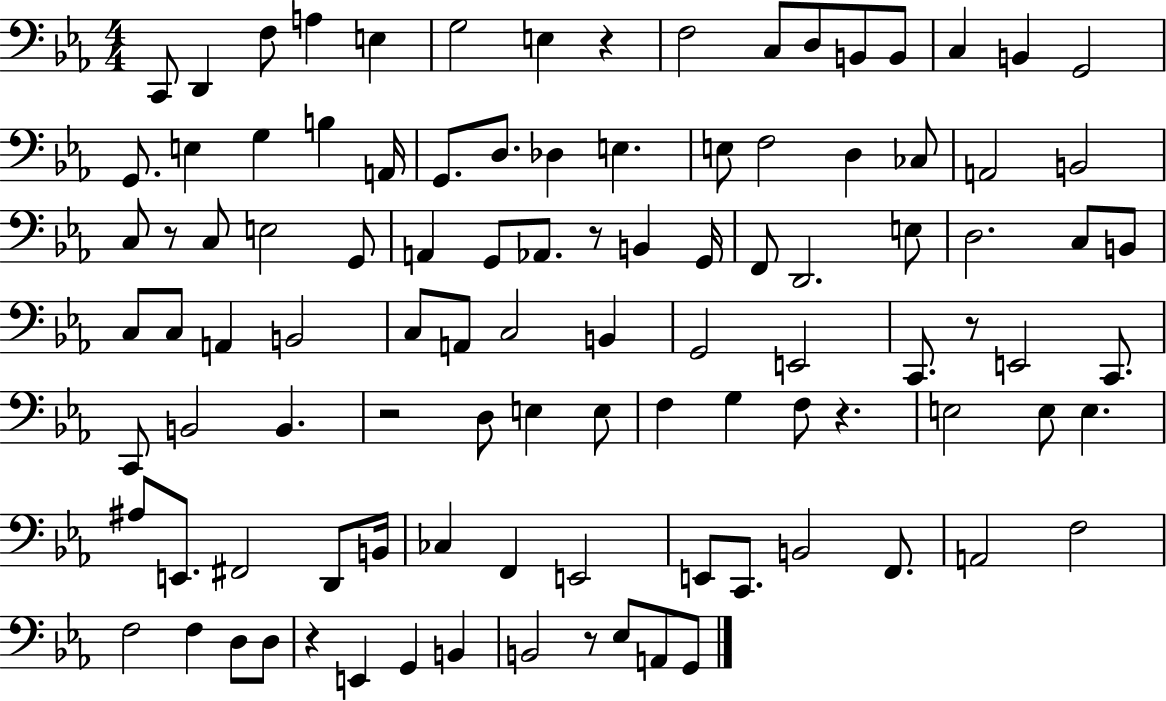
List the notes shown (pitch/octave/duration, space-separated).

C2/e D2/q F3/e A3/q E3/q G3/h E3/q R/q F3/h C3/e D3/e B2/e B2/e C3/q B2/q G2/h G2/e. E3/q G3/q B3/q A2/s G2/e. D3/e. Db3/q E3/q. E3/e F3/h D3/q Cb3/e A2/h B2/h C3/e R/e C3/e E3/h G2/e A2/q G2/e Ab2/e. R/e B2/q G2/s F2/e D2/h. E3/e D3/h. C3/e B2/e C3/e C3/e A2/q B2/h C3/e A2/e C3/h B2/q G2/h E2/h C2/e. R/e E2/h C2/e. C2/e B2/h B2/q. R/h D3/e E3/q E3/e F3/q G3/q F3/e R/q. E3/h E3/e E3/q. A#3/e E2/e. F#2/h D2/e B2/s Cb3/q F2/q E2/h E2/e C2/e. B2/h F2/e. A2/h F3/h F3/h F3/q D3/e D3/e R/q E2/q G2/q B2/q B2/h R/e Eb3/e A2/e G2/e